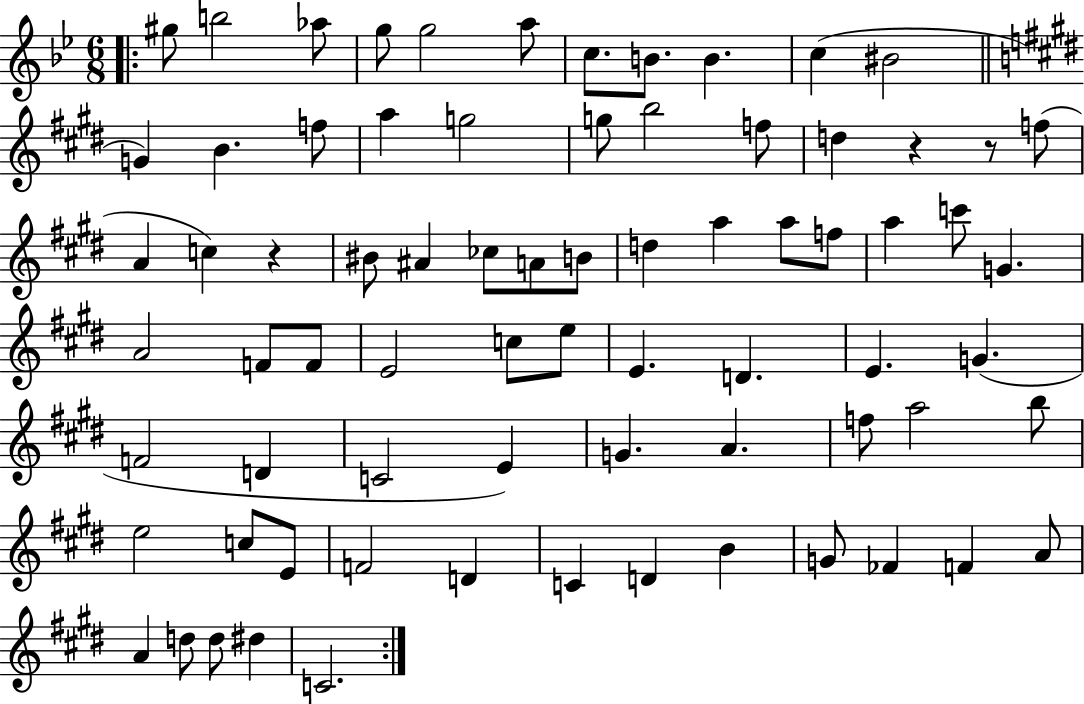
X:1
T:
M:6/8
L:1/8
K:Bb
|: ^g =b4 _a | g g4 a | c3/2 =B3/2 =B3 | (c2 ^B4 ||
K:E
=G2) B3 =f | a2 =g4 | =g b4 =f | =d2 z2 z (=f |
A2 =c2) z2 | ^B ^A2 _c =A =B | =d2 a2 a =f | a2 =c' =G3 |
A4 =F =F | E4 =c e | E3 =D3 | E3 (=G3 |
=F4 =D2 | =C4 E2) | =G3 A3 | =f a4 b |
e4 =c E | =F4 =D2 | =C2 =D2 B2 | =G _F2 =F2 A |
A2 =d =d ^d2 | =C6 :|